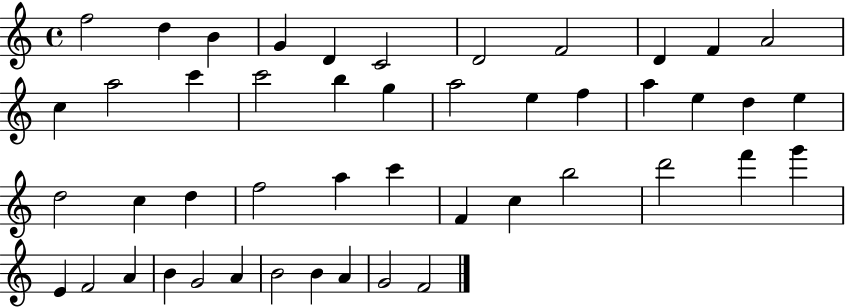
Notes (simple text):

F5/h D5/q B4/q G4/q D4/q C4/h D4/h F4/h D4/q F4/q A4/h C5/q A5/h C6/q C6/h B5/q G5/q A5/h E5/q F5/q A5/q E5/q D5/q E5/q D5/h C5/q D5/q F5/h A5/q C6/q F4/q C5/q B5/h D6/h F6/q G6/q E4/q F4/h A4/q B4/q G4/h A4/q B4/h B4/q A4/q G4/h F4/h